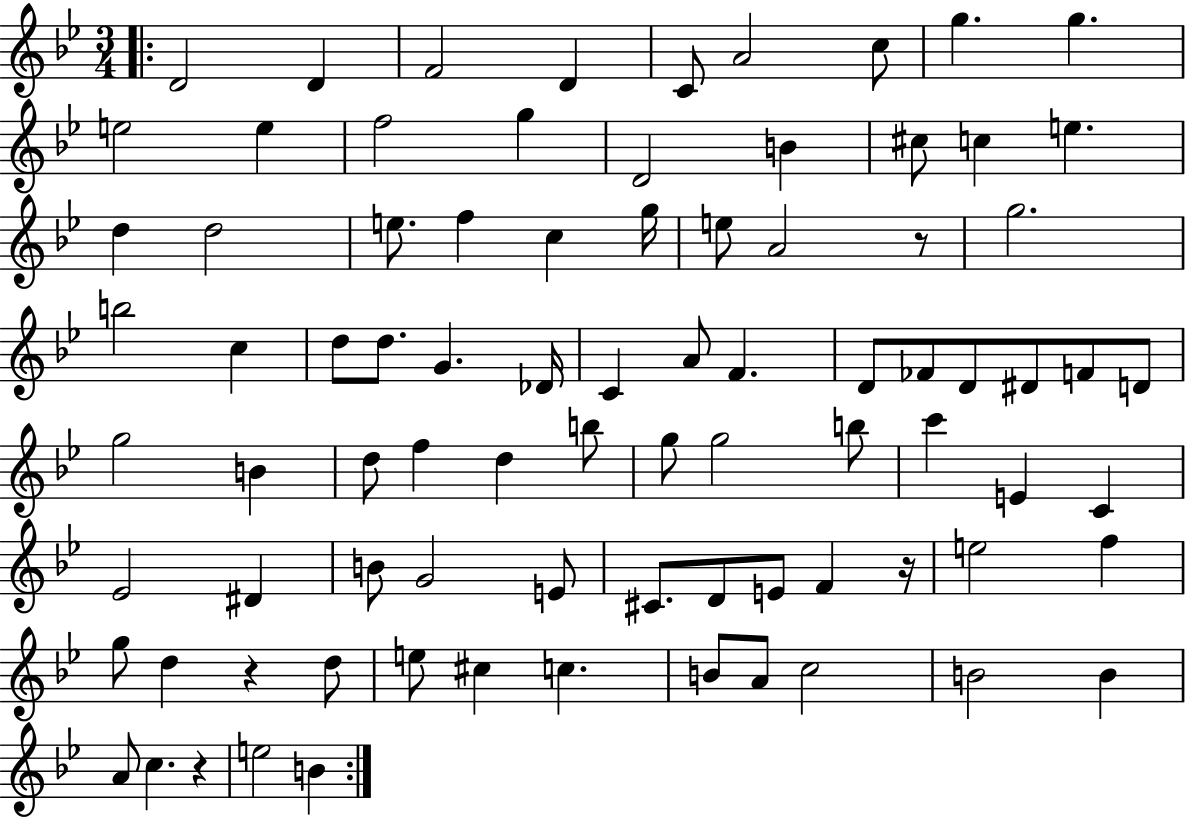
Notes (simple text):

D4/h D4/q F4/h D4/q C4/e A4/h C5/e G5/q. G5/q. E5/h E5/q F5/h G5/q D4/h B4/q C#5/e C5/q E5/q. D5/q D5/h E5/e. F5/q C5/q G5/s E5/e A4/h R/e G5/h. B5/h C5/q D5/e D5/e. G4/q. Db4/s C4/q A4/e F4/q. D4/e Fb4/e D4/e D#4/e F4/e D4/e G5/h B4/q D5/e F5/q D5/q B5/e G5/e G5/h B5/e C6/q E4/q C4/q Eb4/h D#4/q B4/e G4/h E4/e C#4/e. D4/e E4/e F4/q R/s E5/h F5/q G5/e D5/q R/q D5/e E5/e C#5/q C5/q. B4/e A4/e C5/h B4/h B4/q A4/e C5/q. R/q E5/h B4/q